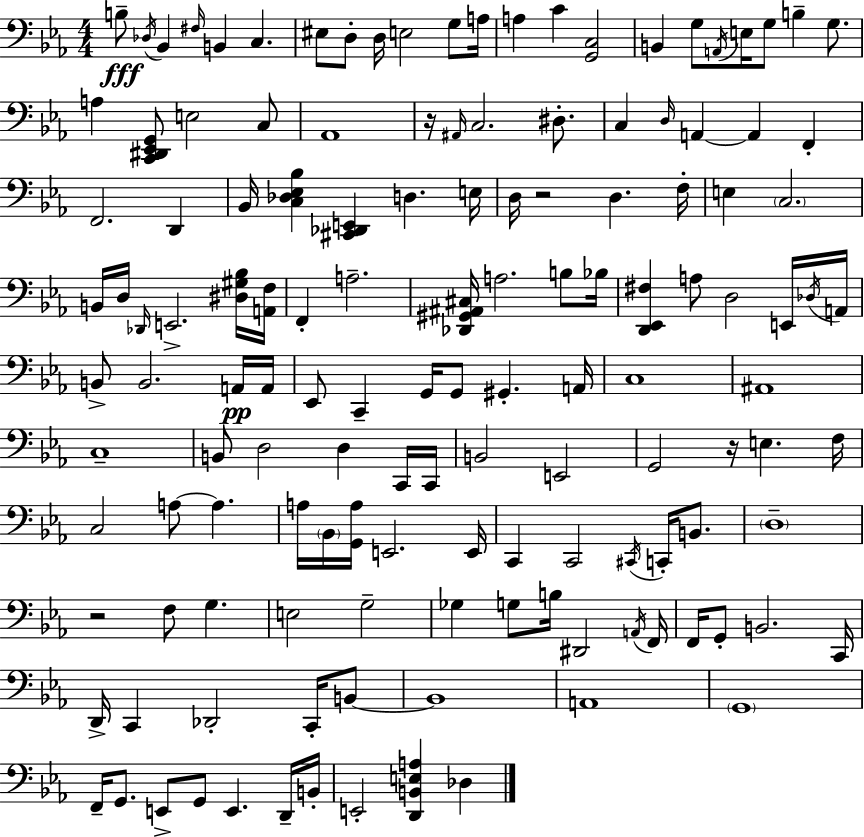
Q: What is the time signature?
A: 4/4